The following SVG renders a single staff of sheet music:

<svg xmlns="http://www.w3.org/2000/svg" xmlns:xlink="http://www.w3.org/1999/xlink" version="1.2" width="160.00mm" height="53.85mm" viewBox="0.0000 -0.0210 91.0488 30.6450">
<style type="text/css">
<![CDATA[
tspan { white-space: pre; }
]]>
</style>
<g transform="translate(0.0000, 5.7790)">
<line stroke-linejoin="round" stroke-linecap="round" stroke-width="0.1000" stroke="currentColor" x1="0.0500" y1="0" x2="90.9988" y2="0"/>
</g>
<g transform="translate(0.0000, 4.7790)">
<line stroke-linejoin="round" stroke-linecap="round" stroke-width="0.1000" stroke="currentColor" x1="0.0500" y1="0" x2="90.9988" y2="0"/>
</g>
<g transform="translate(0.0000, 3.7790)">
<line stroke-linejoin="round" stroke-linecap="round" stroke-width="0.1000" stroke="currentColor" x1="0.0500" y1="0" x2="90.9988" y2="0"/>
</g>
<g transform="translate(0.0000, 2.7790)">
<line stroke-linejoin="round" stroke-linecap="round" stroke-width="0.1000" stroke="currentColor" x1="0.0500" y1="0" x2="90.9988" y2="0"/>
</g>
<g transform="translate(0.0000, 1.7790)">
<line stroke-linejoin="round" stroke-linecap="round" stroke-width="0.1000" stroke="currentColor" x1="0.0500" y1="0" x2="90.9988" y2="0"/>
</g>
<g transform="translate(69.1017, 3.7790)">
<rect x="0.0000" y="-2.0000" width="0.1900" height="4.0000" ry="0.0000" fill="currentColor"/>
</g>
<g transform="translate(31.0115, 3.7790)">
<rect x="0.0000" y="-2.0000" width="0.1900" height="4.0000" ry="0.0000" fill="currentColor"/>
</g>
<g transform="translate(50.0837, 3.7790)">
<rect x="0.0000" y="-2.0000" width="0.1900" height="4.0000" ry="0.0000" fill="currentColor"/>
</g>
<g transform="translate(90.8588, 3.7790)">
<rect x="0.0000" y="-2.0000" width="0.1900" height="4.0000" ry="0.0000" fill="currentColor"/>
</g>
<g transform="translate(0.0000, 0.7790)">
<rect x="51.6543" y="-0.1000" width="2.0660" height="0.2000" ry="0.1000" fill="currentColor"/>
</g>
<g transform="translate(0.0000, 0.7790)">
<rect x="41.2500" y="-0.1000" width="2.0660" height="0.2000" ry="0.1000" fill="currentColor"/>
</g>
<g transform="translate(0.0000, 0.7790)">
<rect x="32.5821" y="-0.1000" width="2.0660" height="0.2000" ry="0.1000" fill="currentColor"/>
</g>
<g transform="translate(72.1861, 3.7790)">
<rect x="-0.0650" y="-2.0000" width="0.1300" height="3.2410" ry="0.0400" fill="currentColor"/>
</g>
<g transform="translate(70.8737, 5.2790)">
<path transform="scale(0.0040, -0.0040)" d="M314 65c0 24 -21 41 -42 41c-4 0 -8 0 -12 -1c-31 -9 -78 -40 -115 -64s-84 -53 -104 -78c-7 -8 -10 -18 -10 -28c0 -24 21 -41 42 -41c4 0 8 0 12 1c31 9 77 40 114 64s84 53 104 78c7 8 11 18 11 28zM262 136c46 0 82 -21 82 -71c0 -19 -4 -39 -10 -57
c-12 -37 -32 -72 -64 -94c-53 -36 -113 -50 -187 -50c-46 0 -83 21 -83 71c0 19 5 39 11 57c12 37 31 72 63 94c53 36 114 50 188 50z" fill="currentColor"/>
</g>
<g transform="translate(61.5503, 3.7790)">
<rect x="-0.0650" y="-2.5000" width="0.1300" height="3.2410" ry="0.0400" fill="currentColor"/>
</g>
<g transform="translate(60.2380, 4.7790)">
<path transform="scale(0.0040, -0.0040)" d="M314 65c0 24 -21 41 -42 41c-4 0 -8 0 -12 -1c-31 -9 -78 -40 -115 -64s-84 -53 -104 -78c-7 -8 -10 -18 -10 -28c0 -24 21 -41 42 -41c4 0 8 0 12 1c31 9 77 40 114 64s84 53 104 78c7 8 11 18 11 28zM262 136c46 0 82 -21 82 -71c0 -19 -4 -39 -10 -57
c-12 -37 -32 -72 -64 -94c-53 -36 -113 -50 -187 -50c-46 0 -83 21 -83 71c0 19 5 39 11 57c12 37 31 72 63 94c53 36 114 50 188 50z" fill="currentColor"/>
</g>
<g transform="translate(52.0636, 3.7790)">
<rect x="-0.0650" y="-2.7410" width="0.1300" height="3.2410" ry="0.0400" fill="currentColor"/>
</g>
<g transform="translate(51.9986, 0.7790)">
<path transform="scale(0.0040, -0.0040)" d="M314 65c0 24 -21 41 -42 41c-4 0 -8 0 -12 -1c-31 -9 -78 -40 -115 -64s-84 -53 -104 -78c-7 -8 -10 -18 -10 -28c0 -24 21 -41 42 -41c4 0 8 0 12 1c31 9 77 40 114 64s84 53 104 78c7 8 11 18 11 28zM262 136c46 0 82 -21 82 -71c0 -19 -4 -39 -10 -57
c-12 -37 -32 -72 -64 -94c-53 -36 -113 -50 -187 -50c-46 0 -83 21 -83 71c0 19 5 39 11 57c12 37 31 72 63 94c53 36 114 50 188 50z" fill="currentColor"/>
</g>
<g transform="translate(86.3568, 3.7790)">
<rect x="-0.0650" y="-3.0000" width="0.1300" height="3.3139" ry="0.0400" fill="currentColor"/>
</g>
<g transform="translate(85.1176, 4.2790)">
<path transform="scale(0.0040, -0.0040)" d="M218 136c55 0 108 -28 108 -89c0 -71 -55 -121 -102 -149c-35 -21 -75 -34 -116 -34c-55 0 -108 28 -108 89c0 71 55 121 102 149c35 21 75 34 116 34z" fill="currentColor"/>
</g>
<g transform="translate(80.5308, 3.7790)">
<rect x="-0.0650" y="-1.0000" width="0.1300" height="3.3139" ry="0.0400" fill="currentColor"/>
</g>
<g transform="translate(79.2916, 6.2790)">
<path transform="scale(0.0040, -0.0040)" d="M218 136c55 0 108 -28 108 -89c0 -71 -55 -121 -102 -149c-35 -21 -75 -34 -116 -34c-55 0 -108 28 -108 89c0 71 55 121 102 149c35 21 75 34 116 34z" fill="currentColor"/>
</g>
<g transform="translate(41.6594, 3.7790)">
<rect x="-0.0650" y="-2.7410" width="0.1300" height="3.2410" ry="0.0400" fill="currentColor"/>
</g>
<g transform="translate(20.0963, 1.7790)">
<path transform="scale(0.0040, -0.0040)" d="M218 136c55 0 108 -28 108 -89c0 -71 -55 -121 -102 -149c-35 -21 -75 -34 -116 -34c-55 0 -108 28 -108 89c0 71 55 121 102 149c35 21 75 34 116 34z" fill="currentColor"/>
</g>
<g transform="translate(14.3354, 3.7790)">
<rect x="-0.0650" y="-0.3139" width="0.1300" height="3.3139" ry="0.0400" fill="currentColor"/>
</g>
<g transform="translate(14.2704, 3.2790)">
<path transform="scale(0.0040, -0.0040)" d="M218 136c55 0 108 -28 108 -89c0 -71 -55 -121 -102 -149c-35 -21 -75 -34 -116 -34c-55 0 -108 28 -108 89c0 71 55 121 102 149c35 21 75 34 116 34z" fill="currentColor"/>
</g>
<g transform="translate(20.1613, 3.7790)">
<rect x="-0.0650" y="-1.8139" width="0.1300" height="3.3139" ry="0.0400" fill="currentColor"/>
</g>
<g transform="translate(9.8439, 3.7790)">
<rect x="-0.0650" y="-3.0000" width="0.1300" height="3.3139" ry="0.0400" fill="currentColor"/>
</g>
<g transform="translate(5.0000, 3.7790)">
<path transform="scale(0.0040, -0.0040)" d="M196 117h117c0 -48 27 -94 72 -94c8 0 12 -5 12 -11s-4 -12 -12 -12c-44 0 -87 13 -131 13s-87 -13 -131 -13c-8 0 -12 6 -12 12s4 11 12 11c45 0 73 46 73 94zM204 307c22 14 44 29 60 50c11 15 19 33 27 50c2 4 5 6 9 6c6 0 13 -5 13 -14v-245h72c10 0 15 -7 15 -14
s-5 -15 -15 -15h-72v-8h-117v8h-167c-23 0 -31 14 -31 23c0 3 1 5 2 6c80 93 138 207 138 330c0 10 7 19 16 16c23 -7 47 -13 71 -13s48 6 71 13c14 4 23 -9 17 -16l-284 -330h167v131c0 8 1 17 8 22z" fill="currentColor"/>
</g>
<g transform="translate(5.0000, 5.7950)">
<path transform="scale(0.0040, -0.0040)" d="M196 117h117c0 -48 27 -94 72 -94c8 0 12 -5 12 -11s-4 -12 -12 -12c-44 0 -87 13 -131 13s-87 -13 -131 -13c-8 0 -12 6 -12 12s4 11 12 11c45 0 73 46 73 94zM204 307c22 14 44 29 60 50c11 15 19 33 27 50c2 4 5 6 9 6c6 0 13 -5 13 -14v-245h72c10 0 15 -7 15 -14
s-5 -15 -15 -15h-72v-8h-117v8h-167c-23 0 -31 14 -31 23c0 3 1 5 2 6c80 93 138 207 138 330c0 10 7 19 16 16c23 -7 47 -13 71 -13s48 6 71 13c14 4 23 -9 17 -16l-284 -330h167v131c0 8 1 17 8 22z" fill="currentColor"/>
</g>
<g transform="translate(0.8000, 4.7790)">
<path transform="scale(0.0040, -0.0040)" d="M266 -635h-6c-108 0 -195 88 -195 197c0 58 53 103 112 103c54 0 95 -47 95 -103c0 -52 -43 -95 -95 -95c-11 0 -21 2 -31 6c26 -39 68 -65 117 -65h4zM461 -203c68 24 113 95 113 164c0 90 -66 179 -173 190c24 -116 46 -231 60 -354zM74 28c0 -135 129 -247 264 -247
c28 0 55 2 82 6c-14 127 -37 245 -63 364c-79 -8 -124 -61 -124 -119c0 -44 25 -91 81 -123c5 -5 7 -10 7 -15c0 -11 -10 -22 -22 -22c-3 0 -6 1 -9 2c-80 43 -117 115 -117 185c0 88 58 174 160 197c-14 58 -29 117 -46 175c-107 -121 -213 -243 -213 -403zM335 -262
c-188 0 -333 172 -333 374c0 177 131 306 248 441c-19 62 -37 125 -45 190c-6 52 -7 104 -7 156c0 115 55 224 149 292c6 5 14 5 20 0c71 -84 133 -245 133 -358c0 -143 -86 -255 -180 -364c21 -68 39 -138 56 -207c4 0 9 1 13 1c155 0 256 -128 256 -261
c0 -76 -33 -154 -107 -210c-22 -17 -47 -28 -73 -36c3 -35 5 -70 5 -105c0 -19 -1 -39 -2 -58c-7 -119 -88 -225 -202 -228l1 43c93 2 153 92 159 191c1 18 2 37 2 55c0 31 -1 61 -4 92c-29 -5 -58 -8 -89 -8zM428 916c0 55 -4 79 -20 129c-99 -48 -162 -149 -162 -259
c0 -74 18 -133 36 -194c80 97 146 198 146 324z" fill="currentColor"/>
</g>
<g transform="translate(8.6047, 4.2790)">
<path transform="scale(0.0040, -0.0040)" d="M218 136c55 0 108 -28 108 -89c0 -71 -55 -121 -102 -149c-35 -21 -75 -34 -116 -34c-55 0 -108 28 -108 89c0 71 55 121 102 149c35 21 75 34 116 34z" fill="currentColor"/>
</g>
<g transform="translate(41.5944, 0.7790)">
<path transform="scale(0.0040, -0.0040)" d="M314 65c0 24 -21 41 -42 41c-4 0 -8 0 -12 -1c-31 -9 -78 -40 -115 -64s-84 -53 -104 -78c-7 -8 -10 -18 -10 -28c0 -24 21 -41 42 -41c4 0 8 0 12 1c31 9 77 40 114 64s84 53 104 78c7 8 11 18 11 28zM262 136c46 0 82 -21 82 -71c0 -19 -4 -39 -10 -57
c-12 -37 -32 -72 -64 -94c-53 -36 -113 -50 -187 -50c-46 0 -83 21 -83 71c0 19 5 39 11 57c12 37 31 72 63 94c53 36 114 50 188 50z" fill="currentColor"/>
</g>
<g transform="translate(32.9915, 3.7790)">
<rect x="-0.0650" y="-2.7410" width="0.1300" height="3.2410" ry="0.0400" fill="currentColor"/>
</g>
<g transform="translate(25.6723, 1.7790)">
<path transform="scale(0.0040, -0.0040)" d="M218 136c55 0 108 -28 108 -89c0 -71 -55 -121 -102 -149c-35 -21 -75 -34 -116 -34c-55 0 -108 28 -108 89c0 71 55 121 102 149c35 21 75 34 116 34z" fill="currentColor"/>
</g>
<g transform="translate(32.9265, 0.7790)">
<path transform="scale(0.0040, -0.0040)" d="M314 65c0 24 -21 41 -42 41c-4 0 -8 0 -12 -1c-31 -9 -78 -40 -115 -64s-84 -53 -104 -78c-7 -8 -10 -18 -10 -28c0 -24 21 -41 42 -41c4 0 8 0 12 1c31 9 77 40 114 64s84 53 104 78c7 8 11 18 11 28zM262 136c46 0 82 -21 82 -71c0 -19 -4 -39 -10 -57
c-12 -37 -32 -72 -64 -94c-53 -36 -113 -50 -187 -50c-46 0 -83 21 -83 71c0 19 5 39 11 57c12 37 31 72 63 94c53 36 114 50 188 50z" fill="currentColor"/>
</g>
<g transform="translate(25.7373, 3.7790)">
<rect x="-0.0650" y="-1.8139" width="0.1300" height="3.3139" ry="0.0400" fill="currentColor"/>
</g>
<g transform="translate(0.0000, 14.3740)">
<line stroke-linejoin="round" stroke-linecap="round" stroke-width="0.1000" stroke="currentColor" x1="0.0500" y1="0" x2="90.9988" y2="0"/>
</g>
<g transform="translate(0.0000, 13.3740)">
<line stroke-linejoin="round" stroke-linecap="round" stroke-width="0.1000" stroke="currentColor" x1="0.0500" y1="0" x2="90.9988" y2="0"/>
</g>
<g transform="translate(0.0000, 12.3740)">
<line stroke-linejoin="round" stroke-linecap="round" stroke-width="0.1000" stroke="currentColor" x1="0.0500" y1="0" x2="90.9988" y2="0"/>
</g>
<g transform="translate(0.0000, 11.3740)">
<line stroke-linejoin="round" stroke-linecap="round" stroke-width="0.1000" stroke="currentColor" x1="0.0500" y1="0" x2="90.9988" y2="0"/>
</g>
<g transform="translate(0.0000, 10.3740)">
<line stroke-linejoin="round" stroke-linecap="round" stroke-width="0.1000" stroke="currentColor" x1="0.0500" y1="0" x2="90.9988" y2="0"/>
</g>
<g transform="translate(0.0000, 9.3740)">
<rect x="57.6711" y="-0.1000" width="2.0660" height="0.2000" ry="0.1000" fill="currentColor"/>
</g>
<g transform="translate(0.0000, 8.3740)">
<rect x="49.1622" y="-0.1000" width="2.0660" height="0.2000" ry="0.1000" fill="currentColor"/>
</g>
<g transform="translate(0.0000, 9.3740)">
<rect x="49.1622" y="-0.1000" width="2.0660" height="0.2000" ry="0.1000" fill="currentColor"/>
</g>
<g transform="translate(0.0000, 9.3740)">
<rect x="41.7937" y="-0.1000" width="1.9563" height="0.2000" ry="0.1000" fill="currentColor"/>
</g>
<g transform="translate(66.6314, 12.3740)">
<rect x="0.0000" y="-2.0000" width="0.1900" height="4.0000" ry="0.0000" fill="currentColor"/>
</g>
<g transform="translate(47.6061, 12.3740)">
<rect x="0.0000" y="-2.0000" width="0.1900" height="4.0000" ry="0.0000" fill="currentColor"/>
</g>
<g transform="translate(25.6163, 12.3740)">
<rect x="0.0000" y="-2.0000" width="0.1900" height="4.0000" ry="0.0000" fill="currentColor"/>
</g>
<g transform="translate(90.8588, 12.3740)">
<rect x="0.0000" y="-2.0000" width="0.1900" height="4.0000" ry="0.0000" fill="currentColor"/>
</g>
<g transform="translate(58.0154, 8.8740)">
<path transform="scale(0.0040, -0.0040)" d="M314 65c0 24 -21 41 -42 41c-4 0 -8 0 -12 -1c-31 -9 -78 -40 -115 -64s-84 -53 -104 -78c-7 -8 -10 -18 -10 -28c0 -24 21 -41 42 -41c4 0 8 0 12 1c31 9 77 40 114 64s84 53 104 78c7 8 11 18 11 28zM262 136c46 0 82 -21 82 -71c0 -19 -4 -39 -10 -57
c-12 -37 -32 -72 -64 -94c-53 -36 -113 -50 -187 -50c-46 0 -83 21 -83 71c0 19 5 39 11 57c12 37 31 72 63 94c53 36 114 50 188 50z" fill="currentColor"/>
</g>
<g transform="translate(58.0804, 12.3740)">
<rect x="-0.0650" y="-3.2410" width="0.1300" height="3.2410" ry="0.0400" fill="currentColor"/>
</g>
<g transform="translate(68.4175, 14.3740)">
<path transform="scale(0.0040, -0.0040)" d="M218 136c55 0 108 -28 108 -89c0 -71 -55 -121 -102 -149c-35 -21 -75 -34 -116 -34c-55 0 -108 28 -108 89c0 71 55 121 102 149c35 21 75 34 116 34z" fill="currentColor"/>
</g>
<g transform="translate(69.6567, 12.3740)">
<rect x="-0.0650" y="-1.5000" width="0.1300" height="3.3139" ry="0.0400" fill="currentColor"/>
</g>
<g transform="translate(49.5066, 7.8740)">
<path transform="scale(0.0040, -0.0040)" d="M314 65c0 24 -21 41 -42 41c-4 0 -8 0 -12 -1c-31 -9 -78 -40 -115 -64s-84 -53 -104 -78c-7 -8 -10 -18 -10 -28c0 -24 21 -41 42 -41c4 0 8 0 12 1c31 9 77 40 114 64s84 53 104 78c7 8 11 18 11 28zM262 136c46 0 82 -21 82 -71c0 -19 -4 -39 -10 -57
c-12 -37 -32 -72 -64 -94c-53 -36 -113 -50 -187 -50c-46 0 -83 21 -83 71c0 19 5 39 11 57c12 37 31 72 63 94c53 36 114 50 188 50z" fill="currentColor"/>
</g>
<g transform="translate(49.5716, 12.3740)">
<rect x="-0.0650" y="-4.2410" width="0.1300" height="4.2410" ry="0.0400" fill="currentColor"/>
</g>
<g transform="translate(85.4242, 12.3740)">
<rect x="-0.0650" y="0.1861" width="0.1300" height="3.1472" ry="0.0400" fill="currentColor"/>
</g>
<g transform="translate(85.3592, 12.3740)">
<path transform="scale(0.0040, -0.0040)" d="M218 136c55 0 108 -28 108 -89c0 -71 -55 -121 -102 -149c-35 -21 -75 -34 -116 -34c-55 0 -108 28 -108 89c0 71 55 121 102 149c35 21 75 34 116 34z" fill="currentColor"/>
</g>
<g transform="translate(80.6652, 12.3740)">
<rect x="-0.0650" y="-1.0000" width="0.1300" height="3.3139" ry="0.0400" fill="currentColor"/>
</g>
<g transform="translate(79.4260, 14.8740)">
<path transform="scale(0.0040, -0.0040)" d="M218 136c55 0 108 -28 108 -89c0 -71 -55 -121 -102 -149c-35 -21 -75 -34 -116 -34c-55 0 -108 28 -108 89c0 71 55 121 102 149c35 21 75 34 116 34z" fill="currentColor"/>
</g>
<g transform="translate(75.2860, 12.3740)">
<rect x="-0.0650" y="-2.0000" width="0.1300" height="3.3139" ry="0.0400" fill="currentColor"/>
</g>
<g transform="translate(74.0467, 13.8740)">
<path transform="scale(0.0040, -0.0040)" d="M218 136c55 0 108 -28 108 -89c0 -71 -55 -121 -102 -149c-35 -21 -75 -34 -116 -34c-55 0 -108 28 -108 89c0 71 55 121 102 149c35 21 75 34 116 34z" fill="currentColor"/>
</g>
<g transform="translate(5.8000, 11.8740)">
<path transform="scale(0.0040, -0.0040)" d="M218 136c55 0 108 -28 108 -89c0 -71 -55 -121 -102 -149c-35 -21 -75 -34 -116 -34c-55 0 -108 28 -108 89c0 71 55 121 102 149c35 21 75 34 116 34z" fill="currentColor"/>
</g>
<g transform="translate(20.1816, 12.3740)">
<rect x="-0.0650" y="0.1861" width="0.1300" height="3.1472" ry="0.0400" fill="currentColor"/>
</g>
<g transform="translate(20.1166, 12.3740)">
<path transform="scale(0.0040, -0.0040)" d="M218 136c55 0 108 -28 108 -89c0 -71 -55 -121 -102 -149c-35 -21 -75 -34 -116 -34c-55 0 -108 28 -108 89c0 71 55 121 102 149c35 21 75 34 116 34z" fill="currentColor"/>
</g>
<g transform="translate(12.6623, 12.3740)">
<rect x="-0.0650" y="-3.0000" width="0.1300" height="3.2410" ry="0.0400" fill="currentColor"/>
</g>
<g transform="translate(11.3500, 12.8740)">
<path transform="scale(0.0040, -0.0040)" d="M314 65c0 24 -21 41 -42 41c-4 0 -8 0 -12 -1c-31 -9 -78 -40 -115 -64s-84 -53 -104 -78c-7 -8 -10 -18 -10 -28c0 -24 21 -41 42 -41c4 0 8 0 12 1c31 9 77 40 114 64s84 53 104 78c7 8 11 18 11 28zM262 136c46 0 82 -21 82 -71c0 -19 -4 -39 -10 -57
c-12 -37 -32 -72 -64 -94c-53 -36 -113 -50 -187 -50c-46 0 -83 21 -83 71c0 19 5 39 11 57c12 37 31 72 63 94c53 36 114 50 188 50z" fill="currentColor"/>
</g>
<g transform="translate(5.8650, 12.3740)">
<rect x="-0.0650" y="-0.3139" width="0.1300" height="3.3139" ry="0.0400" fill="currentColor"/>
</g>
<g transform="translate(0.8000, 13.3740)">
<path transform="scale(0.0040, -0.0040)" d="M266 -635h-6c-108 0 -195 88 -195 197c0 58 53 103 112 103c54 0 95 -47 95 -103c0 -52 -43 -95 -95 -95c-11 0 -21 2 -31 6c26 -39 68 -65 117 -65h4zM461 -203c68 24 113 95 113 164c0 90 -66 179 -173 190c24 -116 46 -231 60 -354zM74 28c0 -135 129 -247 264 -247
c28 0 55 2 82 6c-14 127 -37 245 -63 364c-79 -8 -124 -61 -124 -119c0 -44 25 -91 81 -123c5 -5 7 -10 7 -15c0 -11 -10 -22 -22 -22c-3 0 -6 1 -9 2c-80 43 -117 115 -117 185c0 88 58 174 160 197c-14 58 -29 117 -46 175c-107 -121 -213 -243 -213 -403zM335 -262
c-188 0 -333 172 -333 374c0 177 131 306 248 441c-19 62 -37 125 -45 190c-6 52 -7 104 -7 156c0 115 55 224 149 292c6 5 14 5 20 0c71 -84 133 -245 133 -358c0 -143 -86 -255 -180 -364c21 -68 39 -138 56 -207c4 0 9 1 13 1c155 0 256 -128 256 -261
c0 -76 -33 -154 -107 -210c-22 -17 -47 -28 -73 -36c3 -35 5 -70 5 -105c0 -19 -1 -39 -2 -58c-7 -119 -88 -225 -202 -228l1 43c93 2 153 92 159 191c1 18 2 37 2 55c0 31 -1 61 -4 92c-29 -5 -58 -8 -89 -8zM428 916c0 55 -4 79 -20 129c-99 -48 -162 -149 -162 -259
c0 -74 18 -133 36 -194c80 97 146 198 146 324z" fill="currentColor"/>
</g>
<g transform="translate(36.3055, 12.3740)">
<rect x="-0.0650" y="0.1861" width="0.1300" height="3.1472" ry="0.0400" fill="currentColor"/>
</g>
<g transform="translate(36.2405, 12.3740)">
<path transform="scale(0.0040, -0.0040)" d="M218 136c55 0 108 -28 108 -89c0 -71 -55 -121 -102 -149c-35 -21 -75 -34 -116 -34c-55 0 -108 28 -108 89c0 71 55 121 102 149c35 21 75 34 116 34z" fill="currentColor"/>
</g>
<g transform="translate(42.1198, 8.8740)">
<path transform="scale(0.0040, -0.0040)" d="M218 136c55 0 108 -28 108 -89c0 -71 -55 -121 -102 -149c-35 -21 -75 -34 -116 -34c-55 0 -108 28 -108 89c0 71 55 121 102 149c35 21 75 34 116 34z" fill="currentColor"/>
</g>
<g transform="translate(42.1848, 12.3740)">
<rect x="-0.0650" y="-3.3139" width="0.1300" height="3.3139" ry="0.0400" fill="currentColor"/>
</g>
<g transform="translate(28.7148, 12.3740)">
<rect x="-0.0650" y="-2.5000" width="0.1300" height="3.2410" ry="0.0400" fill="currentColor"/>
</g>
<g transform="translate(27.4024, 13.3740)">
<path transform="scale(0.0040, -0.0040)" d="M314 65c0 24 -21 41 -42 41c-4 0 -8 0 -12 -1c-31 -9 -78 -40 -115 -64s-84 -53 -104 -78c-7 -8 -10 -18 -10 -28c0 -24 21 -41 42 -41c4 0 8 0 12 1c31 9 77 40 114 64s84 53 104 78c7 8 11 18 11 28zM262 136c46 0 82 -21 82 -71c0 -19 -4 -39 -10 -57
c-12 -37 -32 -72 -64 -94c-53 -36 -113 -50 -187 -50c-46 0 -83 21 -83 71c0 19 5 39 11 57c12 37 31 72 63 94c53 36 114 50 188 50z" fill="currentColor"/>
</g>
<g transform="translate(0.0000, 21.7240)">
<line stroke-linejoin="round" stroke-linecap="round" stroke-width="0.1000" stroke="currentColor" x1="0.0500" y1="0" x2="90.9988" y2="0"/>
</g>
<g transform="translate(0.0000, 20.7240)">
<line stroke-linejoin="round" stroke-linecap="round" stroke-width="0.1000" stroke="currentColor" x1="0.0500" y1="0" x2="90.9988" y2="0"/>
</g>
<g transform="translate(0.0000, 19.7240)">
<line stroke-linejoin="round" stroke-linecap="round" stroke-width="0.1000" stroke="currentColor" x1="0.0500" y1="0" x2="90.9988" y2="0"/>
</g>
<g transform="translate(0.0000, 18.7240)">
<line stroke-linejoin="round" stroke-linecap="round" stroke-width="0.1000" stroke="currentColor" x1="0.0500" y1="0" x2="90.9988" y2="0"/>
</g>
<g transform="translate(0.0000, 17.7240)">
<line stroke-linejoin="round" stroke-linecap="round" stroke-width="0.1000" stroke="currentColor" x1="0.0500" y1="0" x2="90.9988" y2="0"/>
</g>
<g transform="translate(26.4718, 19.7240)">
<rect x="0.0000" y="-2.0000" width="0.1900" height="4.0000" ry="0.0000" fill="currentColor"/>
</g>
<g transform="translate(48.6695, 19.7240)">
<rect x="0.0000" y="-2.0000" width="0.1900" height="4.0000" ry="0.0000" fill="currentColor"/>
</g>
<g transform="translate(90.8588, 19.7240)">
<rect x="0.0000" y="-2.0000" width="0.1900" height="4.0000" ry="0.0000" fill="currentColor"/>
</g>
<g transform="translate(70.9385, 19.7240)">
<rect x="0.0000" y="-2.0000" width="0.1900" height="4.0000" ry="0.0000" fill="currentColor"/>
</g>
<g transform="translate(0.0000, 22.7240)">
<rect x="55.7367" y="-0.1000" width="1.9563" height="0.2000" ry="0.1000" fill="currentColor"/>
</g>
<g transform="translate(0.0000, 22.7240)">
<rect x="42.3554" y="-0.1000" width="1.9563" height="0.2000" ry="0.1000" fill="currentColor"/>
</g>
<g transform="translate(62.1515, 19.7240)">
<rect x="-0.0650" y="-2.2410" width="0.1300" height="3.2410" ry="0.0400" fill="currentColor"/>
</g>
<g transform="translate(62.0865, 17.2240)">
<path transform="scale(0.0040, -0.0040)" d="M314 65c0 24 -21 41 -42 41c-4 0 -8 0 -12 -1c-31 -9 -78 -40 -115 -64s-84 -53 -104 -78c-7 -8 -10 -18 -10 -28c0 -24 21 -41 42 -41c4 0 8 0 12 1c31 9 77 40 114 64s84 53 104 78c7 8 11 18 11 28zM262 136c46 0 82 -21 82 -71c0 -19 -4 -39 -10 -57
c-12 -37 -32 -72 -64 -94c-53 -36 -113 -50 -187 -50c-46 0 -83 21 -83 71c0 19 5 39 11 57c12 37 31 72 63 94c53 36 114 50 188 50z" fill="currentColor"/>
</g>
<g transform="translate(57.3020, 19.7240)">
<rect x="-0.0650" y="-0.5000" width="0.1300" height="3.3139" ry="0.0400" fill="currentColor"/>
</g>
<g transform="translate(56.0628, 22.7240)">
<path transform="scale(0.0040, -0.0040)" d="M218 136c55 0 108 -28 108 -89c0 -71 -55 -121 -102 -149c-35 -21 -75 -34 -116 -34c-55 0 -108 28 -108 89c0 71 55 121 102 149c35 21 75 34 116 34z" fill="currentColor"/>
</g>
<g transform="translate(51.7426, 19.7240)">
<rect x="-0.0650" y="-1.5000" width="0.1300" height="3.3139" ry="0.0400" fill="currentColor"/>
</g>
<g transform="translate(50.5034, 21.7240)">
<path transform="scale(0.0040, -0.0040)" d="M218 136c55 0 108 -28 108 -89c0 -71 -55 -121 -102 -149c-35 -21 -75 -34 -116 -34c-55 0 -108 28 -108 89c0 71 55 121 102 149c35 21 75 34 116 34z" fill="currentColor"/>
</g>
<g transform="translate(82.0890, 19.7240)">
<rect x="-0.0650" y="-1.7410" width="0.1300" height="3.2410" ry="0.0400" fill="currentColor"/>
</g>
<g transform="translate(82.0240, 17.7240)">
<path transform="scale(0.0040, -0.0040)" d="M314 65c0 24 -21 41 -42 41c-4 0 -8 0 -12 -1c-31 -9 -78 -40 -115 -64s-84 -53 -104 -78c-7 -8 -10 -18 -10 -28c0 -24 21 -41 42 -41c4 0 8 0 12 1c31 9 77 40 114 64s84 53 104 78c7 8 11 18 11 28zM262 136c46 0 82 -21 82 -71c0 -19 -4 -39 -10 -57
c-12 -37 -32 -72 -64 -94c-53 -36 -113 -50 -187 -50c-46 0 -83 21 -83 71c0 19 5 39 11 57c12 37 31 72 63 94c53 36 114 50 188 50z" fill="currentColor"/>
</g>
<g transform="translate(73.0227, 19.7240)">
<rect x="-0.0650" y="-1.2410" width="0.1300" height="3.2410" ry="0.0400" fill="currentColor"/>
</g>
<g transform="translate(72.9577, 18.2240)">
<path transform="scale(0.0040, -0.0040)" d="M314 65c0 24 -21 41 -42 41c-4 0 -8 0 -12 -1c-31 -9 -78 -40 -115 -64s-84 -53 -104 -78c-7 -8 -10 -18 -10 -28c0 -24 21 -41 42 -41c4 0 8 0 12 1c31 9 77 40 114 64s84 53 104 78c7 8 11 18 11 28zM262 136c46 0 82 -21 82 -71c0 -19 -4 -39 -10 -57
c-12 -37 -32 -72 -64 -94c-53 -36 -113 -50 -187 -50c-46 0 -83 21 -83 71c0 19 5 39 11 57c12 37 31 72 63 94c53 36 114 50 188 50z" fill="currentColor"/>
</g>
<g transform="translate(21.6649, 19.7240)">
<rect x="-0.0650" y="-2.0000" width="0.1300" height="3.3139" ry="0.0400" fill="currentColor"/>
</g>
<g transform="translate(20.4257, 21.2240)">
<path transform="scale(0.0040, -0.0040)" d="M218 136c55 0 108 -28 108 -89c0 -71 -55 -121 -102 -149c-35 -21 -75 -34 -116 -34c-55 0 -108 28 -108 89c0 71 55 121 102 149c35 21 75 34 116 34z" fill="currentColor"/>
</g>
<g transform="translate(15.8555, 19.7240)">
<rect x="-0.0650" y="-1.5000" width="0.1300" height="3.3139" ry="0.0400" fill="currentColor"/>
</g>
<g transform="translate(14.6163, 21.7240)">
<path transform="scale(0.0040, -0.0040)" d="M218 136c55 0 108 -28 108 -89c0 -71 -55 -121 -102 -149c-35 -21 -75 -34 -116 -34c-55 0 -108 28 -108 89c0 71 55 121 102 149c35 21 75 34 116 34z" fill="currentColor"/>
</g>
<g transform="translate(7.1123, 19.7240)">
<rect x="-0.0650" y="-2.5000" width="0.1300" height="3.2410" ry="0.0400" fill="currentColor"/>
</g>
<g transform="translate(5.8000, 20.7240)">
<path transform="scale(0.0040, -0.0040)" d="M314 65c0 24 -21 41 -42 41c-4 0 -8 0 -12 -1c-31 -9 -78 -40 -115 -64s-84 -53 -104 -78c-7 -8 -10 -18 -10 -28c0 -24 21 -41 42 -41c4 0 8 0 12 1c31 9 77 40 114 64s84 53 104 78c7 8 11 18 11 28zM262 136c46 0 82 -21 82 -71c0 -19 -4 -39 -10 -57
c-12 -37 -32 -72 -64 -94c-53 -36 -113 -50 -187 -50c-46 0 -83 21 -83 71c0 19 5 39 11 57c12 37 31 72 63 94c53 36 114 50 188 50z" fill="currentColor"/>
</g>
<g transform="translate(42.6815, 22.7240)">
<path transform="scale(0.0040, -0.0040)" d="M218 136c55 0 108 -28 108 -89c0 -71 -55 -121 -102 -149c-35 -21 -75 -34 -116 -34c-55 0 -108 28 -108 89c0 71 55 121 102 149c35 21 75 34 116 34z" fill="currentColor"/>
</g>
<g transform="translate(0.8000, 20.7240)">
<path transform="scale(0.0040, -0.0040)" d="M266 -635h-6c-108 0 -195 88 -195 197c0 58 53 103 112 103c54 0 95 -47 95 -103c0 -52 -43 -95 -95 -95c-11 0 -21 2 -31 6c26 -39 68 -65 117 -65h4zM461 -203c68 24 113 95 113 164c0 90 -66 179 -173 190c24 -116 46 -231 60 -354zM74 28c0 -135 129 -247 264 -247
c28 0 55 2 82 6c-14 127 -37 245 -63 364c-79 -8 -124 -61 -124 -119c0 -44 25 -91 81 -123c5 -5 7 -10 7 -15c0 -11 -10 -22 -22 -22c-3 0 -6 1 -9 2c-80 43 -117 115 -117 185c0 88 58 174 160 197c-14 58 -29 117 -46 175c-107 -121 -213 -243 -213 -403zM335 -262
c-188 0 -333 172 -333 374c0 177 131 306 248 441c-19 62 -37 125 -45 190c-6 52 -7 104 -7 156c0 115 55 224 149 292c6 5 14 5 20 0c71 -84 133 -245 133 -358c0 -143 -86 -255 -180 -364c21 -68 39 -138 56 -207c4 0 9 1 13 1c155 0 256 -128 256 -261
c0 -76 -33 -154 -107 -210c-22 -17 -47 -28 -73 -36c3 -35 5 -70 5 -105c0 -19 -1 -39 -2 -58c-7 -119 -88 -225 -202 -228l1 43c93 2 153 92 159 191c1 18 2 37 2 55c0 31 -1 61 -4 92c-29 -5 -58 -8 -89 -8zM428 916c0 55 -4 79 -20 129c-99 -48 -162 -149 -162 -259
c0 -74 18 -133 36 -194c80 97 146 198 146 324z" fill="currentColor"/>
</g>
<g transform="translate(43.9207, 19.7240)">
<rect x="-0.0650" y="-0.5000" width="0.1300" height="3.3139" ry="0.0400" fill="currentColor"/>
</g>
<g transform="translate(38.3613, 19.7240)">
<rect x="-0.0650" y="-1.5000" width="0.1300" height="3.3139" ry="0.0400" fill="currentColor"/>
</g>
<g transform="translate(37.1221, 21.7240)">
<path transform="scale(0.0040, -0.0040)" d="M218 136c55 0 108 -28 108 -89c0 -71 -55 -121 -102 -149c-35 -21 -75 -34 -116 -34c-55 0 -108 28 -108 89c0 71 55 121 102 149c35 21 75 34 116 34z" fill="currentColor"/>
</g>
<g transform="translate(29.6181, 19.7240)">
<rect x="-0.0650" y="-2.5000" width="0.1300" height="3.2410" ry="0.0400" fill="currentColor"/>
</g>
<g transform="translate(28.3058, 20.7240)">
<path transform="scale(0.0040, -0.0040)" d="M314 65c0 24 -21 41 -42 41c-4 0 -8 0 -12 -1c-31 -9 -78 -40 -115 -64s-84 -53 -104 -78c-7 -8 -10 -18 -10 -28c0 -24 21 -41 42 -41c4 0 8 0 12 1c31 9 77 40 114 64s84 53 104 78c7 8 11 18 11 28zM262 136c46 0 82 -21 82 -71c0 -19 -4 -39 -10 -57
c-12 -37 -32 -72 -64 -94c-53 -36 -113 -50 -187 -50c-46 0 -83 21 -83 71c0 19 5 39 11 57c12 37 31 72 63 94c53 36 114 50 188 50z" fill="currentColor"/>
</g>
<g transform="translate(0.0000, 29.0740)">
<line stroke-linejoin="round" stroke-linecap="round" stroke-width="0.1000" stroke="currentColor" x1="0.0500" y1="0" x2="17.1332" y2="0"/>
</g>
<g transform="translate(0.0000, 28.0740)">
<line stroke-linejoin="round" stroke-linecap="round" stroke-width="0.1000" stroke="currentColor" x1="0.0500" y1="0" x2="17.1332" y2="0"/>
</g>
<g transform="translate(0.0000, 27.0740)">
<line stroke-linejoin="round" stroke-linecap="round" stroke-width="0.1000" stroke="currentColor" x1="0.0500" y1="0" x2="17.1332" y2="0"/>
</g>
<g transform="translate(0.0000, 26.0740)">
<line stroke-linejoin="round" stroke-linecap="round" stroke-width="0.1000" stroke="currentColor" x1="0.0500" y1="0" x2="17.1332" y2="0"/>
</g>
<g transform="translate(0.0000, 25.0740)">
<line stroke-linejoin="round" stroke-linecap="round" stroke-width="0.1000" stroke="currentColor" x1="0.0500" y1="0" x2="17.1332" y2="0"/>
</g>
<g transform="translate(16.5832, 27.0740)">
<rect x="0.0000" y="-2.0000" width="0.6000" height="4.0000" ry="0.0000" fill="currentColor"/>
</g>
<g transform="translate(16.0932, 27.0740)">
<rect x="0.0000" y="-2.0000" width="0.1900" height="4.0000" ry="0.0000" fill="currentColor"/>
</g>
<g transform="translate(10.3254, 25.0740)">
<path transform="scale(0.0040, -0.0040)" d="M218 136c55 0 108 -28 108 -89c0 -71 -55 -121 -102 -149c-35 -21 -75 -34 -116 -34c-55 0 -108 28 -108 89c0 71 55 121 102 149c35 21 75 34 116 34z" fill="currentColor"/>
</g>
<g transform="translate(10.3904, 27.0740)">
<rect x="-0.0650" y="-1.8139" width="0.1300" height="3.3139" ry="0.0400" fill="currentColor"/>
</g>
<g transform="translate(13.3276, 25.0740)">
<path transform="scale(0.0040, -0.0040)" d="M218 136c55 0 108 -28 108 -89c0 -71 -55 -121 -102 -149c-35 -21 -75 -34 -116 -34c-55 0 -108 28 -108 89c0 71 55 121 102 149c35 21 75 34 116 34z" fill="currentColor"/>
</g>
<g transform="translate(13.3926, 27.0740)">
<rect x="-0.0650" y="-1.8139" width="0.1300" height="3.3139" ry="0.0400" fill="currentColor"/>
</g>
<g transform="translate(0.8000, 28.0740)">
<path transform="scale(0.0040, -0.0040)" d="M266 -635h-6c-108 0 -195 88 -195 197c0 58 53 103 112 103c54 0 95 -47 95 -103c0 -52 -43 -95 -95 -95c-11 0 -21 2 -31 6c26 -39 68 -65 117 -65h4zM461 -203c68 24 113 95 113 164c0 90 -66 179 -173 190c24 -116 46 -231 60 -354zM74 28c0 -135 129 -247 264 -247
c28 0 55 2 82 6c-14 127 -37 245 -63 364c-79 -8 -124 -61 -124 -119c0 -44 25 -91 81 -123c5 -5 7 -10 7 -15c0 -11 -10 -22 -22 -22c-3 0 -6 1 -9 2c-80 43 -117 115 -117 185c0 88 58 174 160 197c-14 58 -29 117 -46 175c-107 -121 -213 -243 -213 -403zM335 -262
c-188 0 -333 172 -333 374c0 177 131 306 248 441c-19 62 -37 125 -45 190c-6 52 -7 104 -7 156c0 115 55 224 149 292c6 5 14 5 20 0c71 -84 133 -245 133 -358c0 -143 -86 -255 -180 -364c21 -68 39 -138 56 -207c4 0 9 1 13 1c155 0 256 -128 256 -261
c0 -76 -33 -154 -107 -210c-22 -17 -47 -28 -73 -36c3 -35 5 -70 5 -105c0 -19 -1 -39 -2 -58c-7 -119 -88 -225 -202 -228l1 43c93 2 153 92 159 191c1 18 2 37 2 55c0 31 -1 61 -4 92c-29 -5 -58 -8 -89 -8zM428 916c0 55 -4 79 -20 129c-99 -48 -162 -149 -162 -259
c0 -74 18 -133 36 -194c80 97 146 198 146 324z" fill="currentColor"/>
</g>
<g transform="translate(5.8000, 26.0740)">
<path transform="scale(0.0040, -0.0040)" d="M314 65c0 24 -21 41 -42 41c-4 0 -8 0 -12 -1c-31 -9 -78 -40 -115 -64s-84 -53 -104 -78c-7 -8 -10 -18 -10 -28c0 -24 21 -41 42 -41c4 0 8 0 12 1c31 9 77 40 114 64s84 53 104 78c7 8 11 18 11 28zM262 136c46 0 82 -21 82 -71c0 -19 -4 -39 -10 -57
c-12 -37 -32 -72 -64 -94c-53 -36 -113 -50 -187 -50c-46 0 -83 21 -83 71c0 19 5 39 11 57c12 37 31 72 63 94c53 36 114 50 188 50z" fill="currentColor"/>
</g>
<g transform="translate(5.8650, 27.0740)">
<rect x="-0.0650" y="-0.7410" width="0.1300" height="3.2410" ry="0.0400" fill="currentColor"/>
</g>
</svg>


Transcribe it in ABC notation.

X:1
T:
M:4/4
L:1/8
K:C
A2 c2 f2 f2 | a4 a4 | a4 G4 | F4 D2 A2 |
c2 A4 B2 | G4 B2 b2 | d'4 b4 | E2 F2 D2 B2 |
G4 E2 F2 | G4 E2 C2 | E2 C2 g4 | e4 f4 |
d4 f2 f2 |]